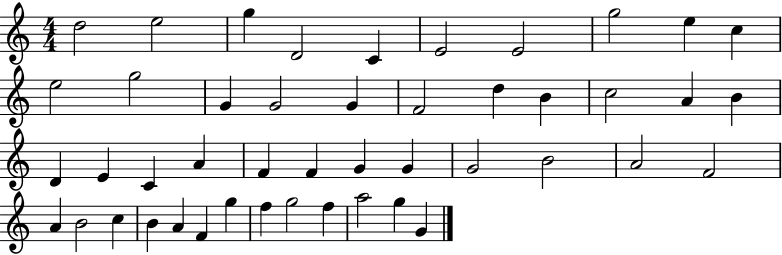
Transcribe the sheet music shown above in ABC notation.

X:1
T:
M:4/4
L:1/8
K:C
d4 e4 | g2 D4 C2 | E4 E4 | g4 e2 c2 |
e4 g4 | G2 G4 G2 | F4 d2 B2 | c4 A2 B2 |
D2 E2 C2 A2 | F2 F2 G2 G2 | G4 B4 | A4 F4 |
A2 B4 c2 | B2 A2 F2 g2 | f2 g4 f2 | a4 g2 G2 |]